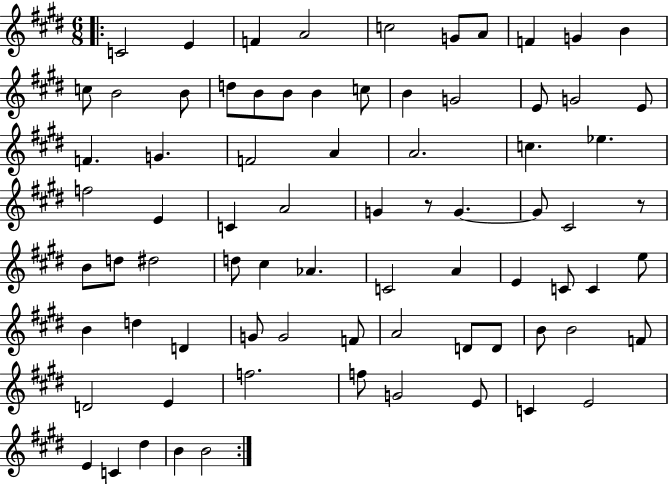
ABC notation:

X:1
T:
M:6/8
L:1/8
K:E
|: =C4 E2 | =F2 A4 | =c4 =G A | =F2 =G2 B2 |
=c B4 B | =d B B B2 =c | B2 =G4 | E =G4 E |
=F3 =G3 | =F4 A2 | A6 | =c3 _e3 |
=f4 E2 | =C2 A4 | =G2 z =G3- | =G C4 z |
B =d ^d4 | =d c2 _A3 | =C4 A2 | E2 =C =C2 e |
B2 =d2 =D2 | =G =G4 =F | A4 =D =D | B B4 =F |
=D4 E2 | =f6 | =f =G4 E | =C2 E4 |
E2 =C2 d2 | B2 B4 :|